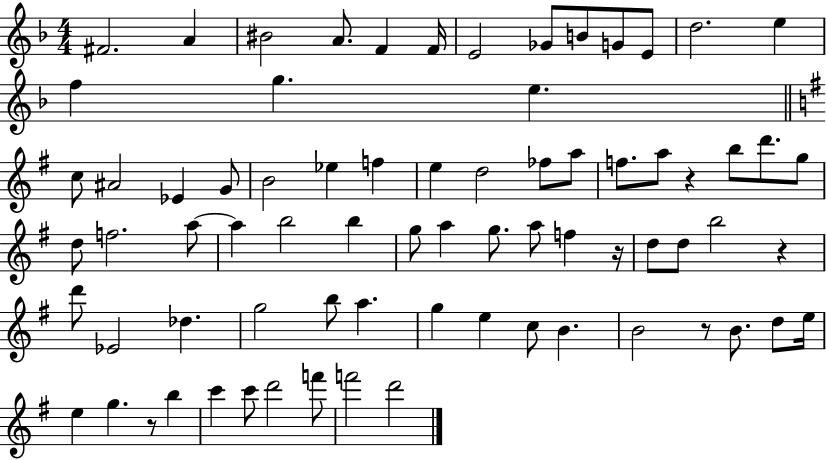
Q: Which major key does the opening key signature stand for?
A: F major